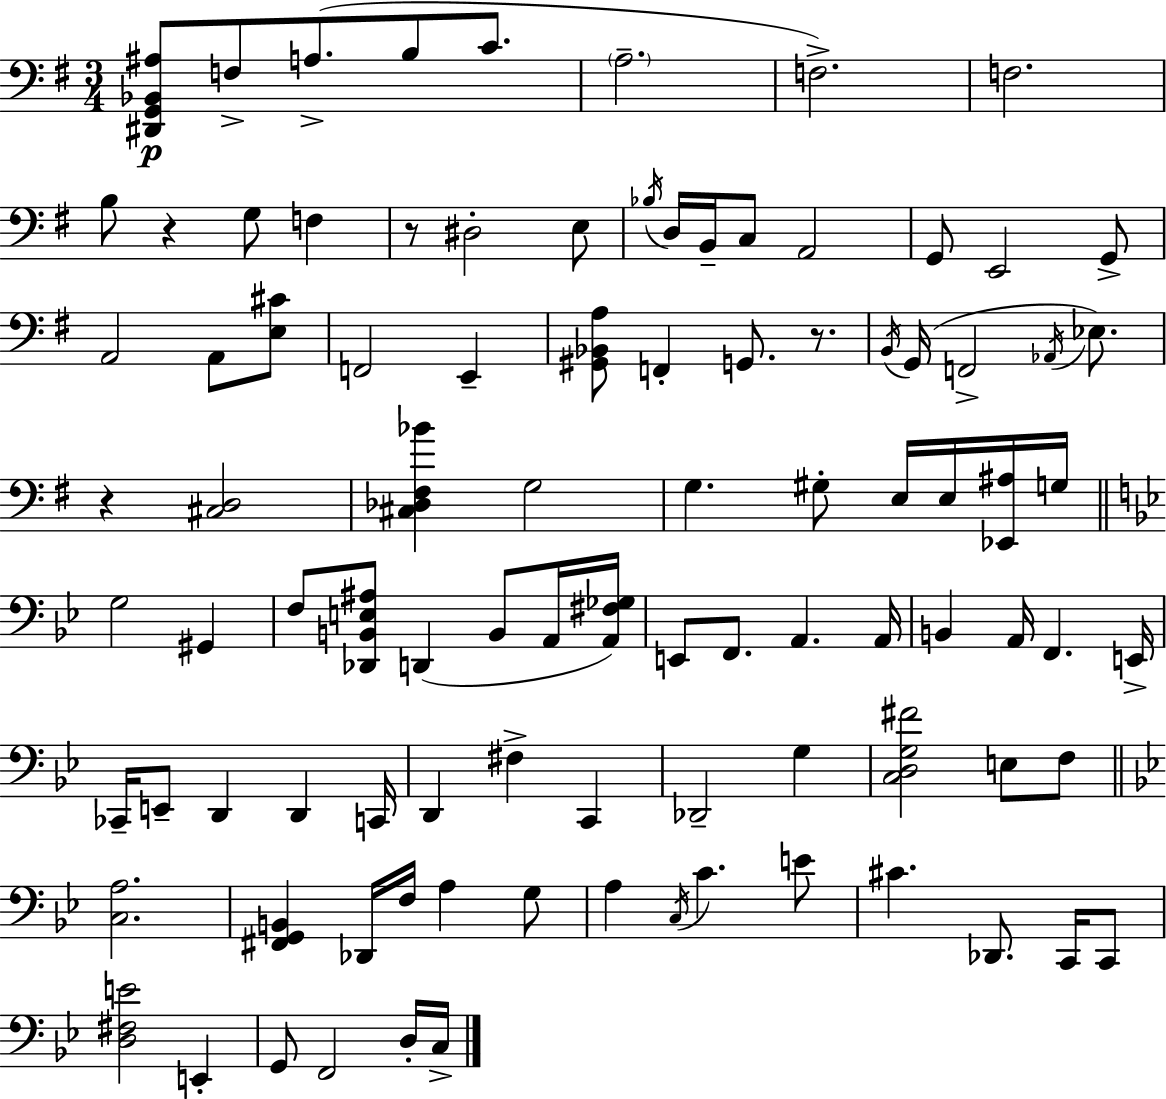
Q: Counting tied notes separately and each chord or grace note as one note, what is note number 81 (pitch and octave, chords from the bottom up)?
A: C4